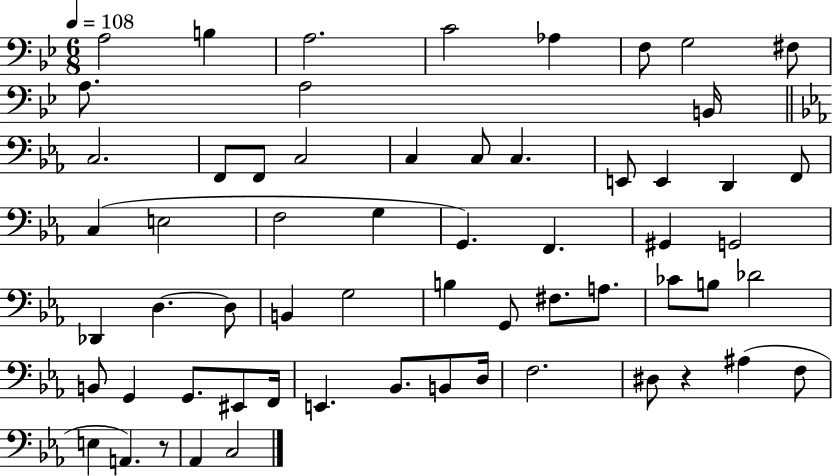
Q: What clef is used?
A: bass